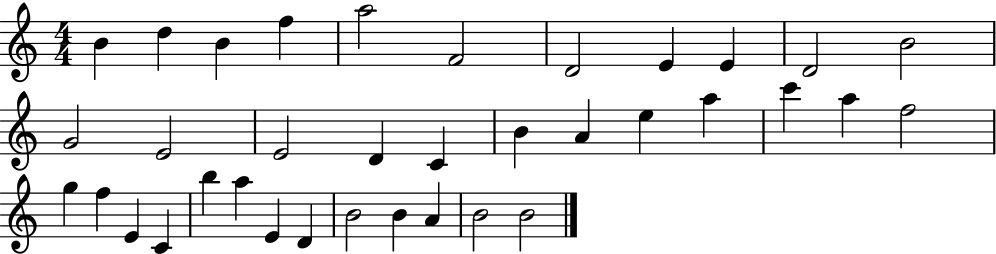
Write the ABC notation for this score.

X:1
T:
M:4/4
L:1/8
K:C
B2 d2 B2 f2 | a4 F4 | D4 E2 E2 | D4 B4 |
G4 E4 | E4 D2 C2 | B2 A2 e2 a2 | c'2 a2 f4 |
g2 f2 E2 C2 | b2 a2 E2 D2 | B4 B2 A2 | B4 B4 |]